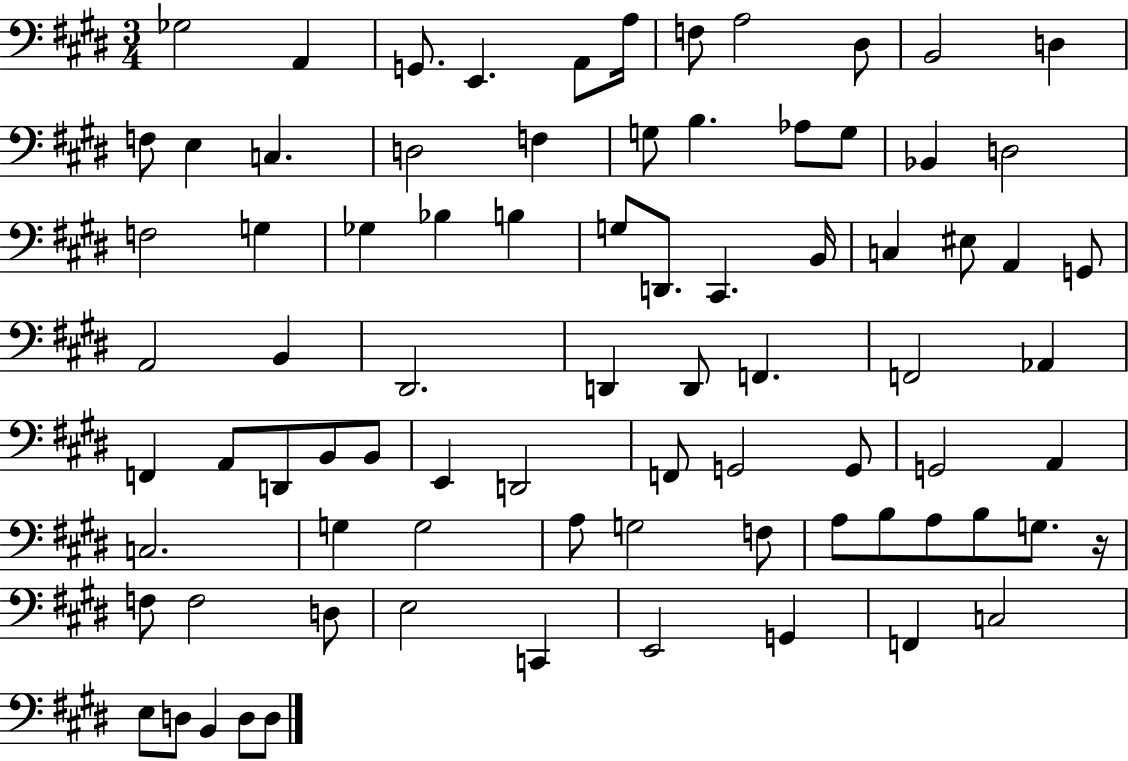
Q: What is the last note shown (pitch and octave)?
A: D3